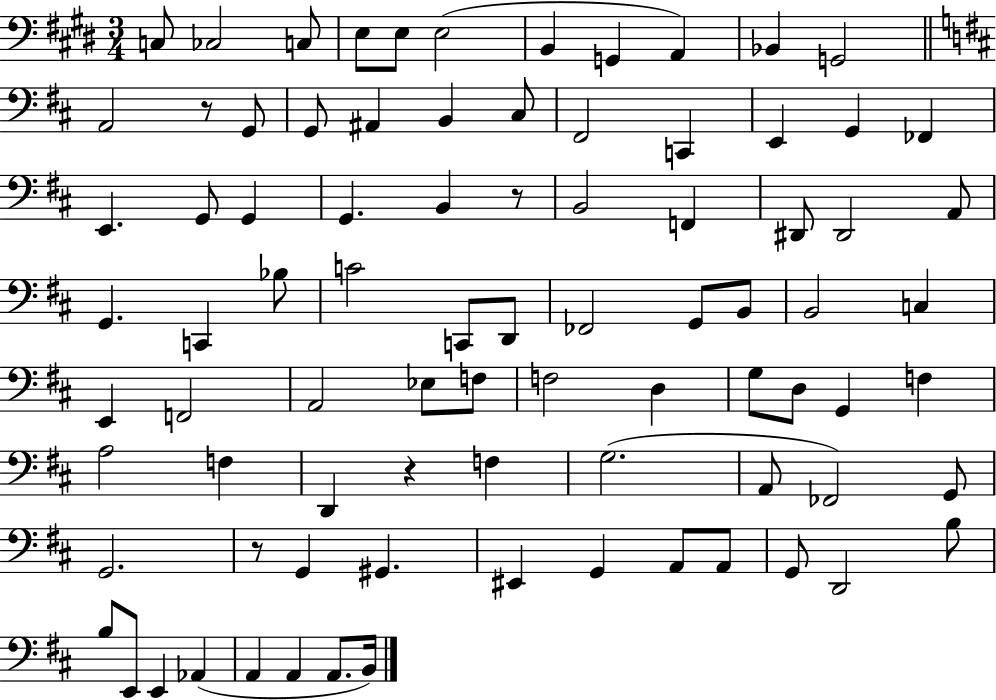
C3/e Cb3/h C3/e E3/e E3/e E3/h B2/q G2/q A2/q Bb2/q G2/h A2/h R/e G2/e G2/e A#2/q B2/q C#3/e F#2/h C2/q E2/q G2/q Fb2/q E2/q. G2/e G2/q G2/q. B2/q R/e B2/h F2/q D#2/e D#2/h A2/e G2/q. C2/q Bb3/e C4/h C2/e D2/e Fb2/h G2/e B2/e B2/h C3/q E2/q F2/h A2/h Eb3/e F3/e F3/h D3/q G3/e D3/e G2/q F3/q A3/h F3/q D2/q R/q F3/q G3/h. A2/e Fb2/h G2/e G2/h. R/e G2/q G#2/q. E#2/q G2/q A2/e A2/e G2/e D2/h B3/e B3/e E2/e E2/q Ab2/q A2/q A2/q A2/e. B2/s